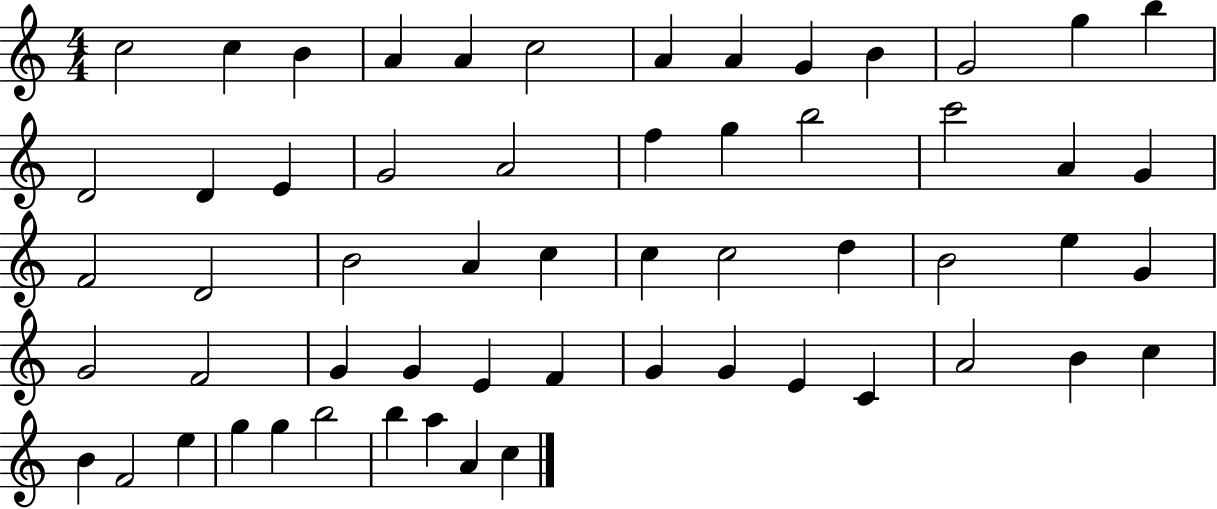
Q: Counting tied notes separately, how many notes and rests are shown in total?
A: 58